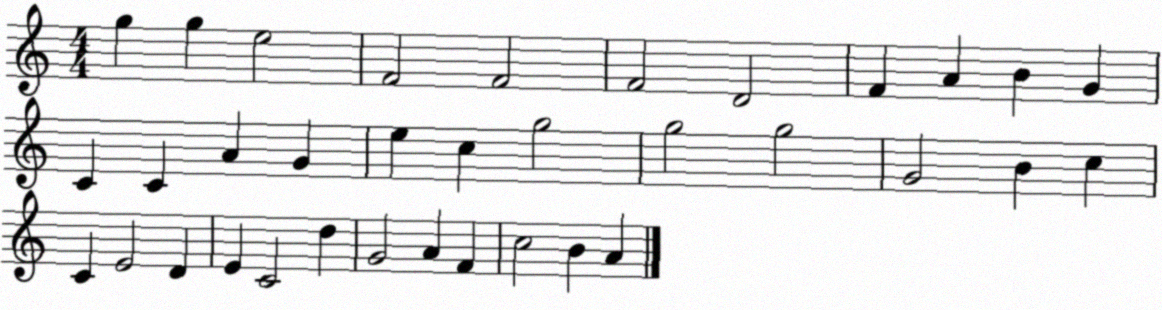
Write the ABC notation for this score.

X:1
T:
M:4/4
L:1/8
K:C
g2 g2 e4 | F4 F4 | F4 D4 | F2 A2 B2 G2 |
C2 C2 A2 G2 | e2 c2 g4 | g4 g4 | G4 B2 c2 |
C2 E4 D2 | E2 C4 d2 | G4 A2 F2 | c4 B2 A2 |]